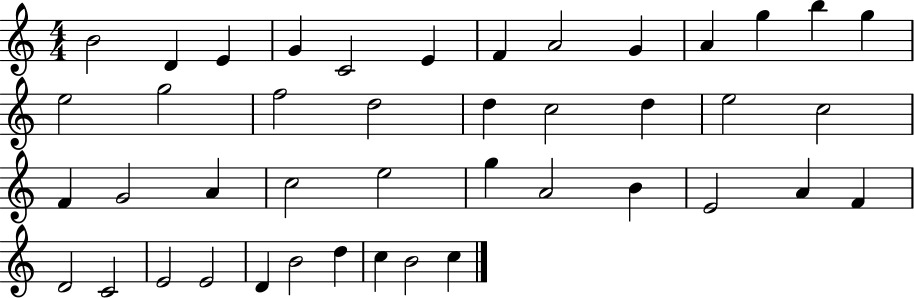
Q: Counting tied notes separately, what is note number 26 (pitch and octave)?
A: C5